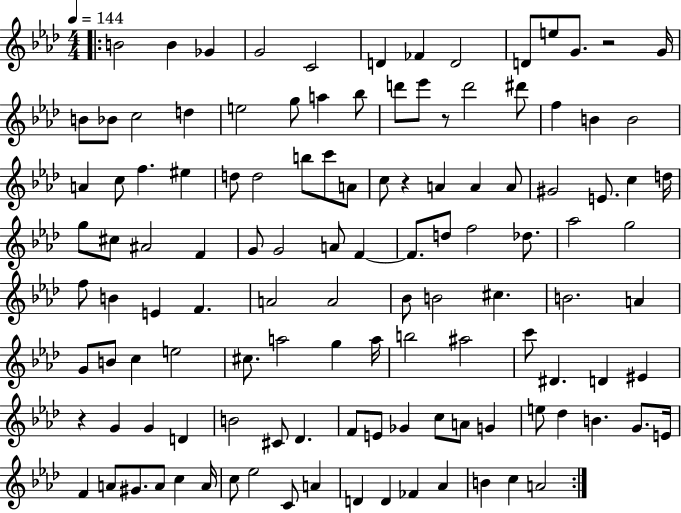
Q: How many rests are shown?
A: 4